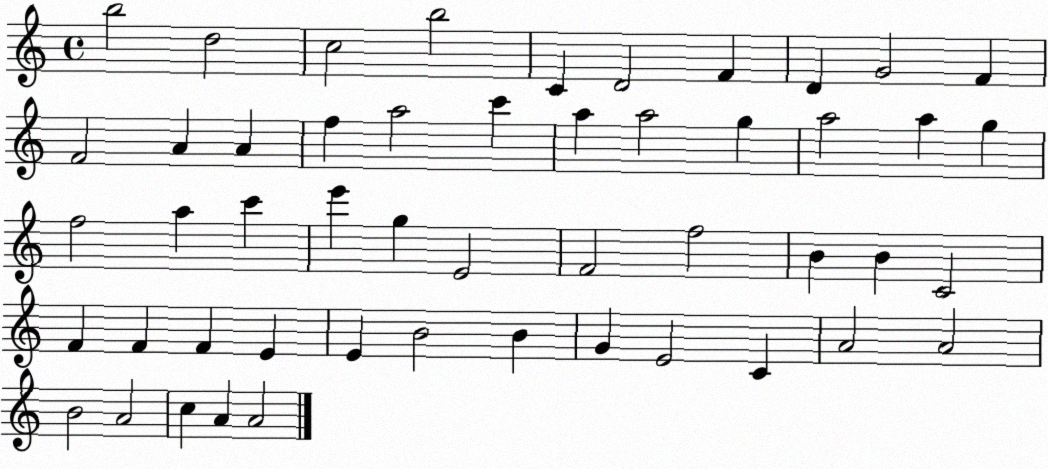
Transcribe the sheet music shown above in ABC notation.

X:1
T:
M:C
L:1/8
K:C
b4 d4 | c4 b4 | C2 D4 F2 | D2 G4 F2 |
F4 A2 A2 | f2 a4 c'2 | a2 a4 g2 | a4 a2 g2 |
f4 a2 c'2 | e'2 g2 E4 | F4 f4 | B2 B2 C4 |
F2 F2 F2 E2 | E2 B4 B2 | G2 E4 C2 | A4 A4 |
B4 A4 | c2 A2 A4 |]